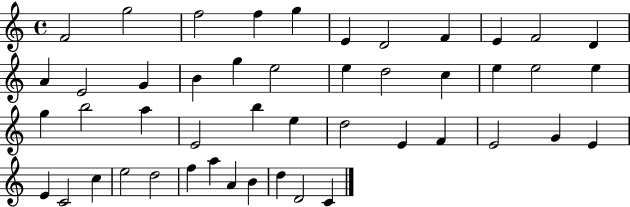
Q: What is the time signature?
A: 4/4